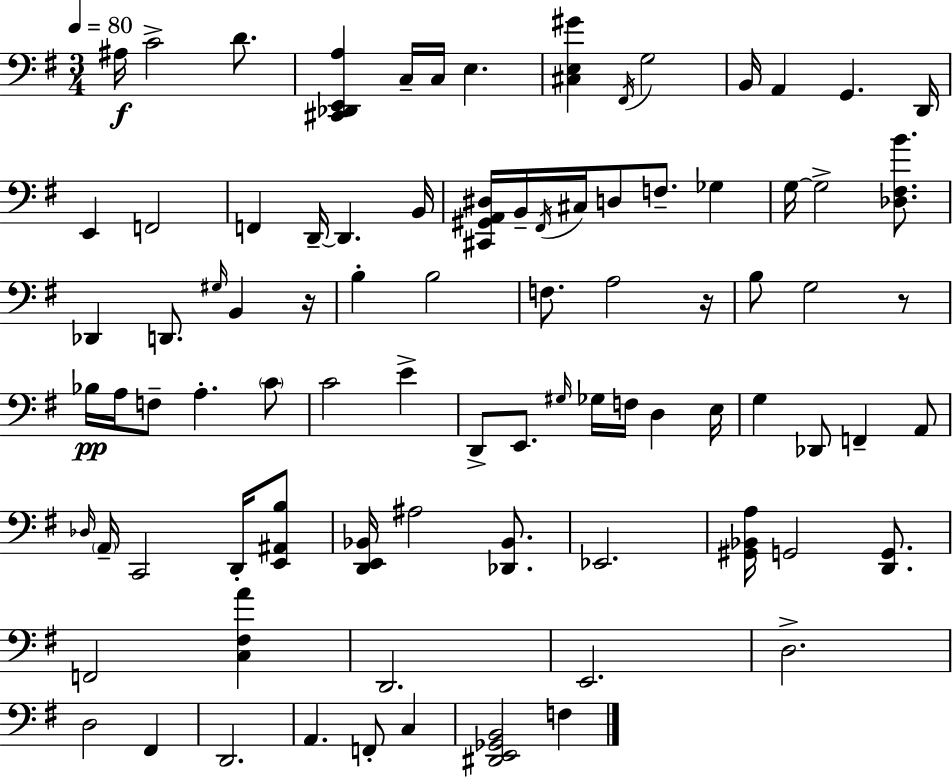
A#3/s C4/h D4/e. [C#2,Db2,E2,A3]/q C3/s C3/s E3/q. [C#3,E3,G#4]/q {F#2/s} G3/h B2/s A2/q G2/q. D2/s E2/q F2/h F2/q D2/s D2/q. B2/s [C#2,G#2,A2,D#3]/s B2/s {F#2/s} C#3/s D3/e F3/e. Gb3/q G3/s G3/h [Db3,F#3,B4]/e. Db2/q D2/e. {G#3/s} B2/q R/s B3/q B3/h F3/e. A3/h R/s B3/e G3/h R/e Bb3/s A3/s F3/e A3/q. C4/e C4/h E4/q D2/e E2/e. {G#3/s} Gb3/s F3/s D3/q E3/s G3/q Db2/e F2/q A2/e {Db3/s} A2/s C2/h D2/s [E2,A#2,B3]/e [D2,E2,Bb2]/s A#3/h [Db2,Bb2]/e. Eb2/h. [G#2,Bb2,A3]/s G2/h [D2,G2]/e. F2/h [C3,F#3,A4]/q D2/h. E2/h. D3/h. D3/h F#2/q D2/h. A2/q. F2/e C3/q [D#2,E2,Gb2,B2]/h F3/q